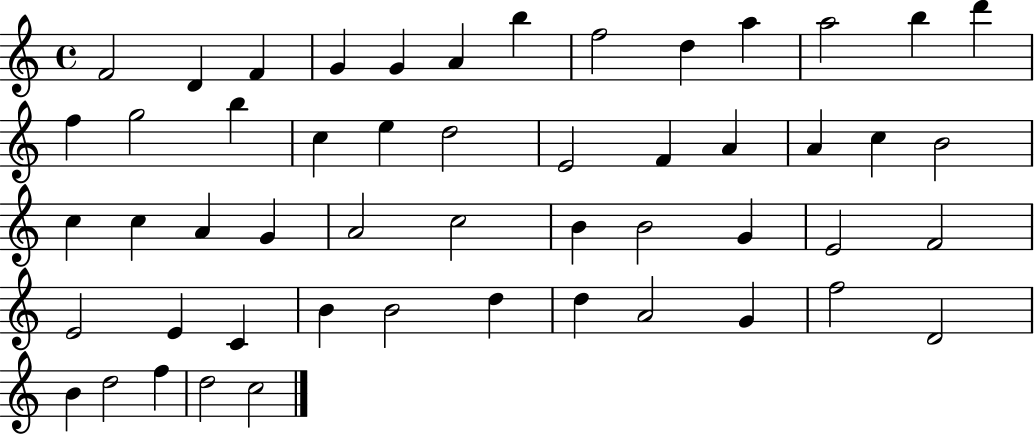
F4/h D4/q F4/q G4/q G4/q A4/q B5/q F5/h D5/q A5/q A5/h B5/q D6/q F5/q G5/h B5/q C5/q E5/q D5/h E4/h F4/q A4/q A4/q C5/q B4/h C5/q C5/q A4/q G4/q A4/h C5/h B4/q B4/h G4/q E4/h F4/h E4/h E4/q C4/q B4/q B4/h D5/q D5/q A4/h G4/q F5/h D4/h B4/q D5/h F5/q D5/h C5/h